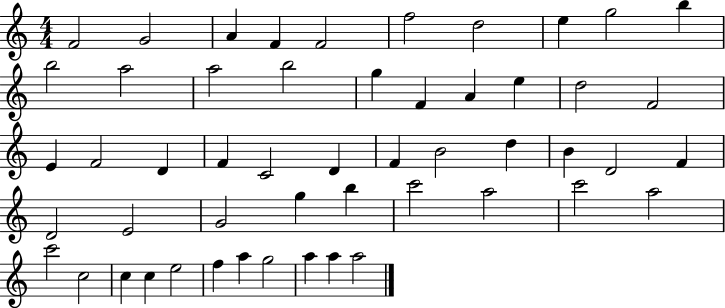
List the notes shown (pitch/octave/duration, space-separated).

F4/h G4/h A4/q F4/q F4/h F5/h D5/h E5/q G5/h B5/q B5/h A5/h A5/h B5/h G5/q F4/q A4/q E5/q D5/h F4/h E4/q F4/h D4/q F4/q C4/h D4/q F4/q B4/h D5/q B4/q D4/h F4/q D4/h E4/h G4/h G5/q B5/q C6/h A5/h C6/h A5/h C6/h C5/h C5/q C5/q E5/h F5/q A5/q G5/h A5/q A5/q A5/h